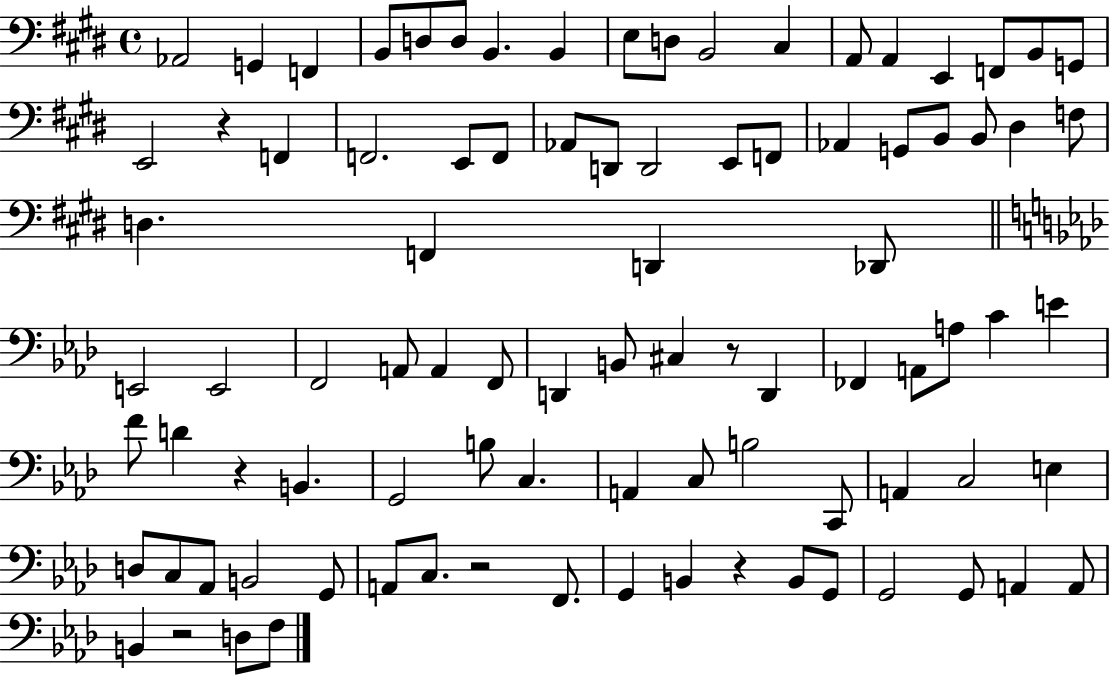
Ab2/h G2/q F2/q B2/e D3/e D3/e B2/q. B2/q E3/e D3/e B2/h C#3/q A2/e A2/q E2/q F2/e B2/e G2/e E2/h R/q F2/q F2/h. E2/e F2/e Ab2/e D2/e D2/h E2/e F2/e Ab2/q G2/e B2/e B2/e D#3/q F3/e D3/q. F2/q D2/q Db2/e E2/h E2/h F2/h A2/e A2/q F2/e D2/q B2/e C#3/q R/e D2/q Fb2/q A2/e A3/e C4/q E4/q F4/e D4/q R/q B2/q. G2/h B3/e C3/q. A2/q C3/e B3/h C2/e A2/q C3/h E3/q D3/e C3/e Ab2/e B2/h G2/e A2/e C3/e. R/h F2/e. G2/q B2/q R/q B2/e G2/e G2/h G2/e A2/q A2/e B2/q R/h D3/e F3/e